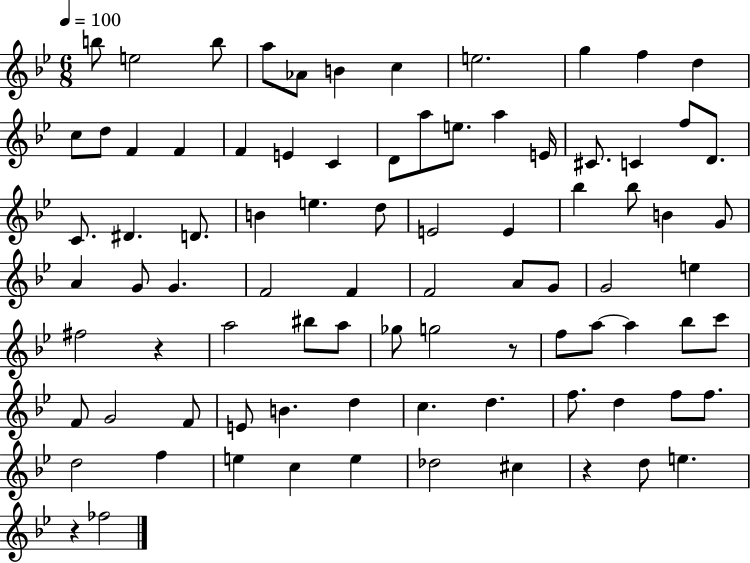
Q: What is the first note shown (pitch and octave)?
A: B5